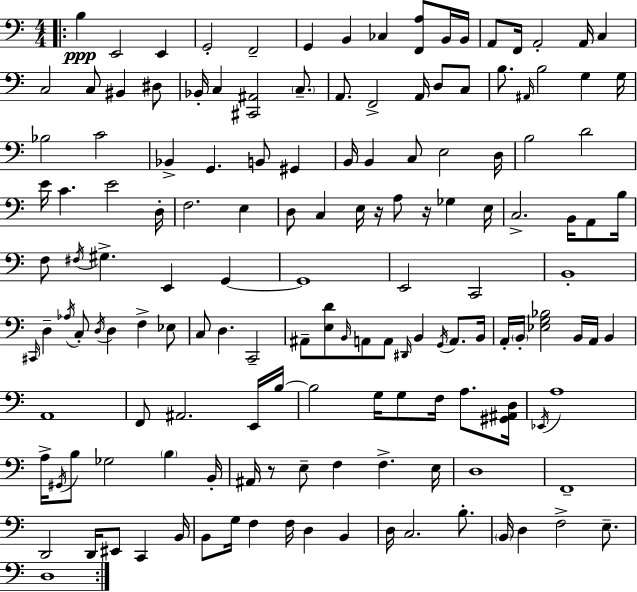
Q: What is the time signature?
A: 4/4